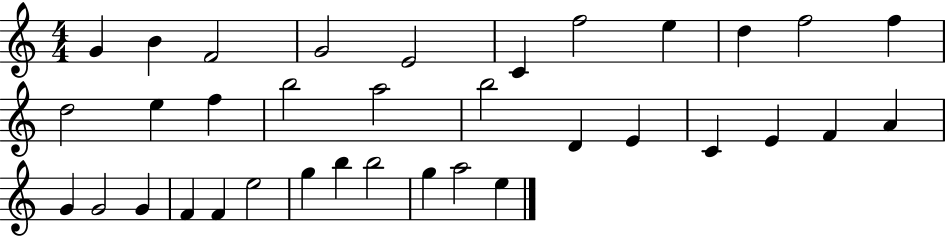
X:1
T:
M:4/4
L:1/8
K:C
G2 B2 F4 | G4 E4 | C2 f4 e2 | d2 f4 f2 |
d4 e2 f2 | b4 a4 | b4 D2 E2 | C2 E2 F2 A2 |
G2 G4 G2 | F2 F2 e4 | g2 b2 b4 | g2 a4 e2 |]